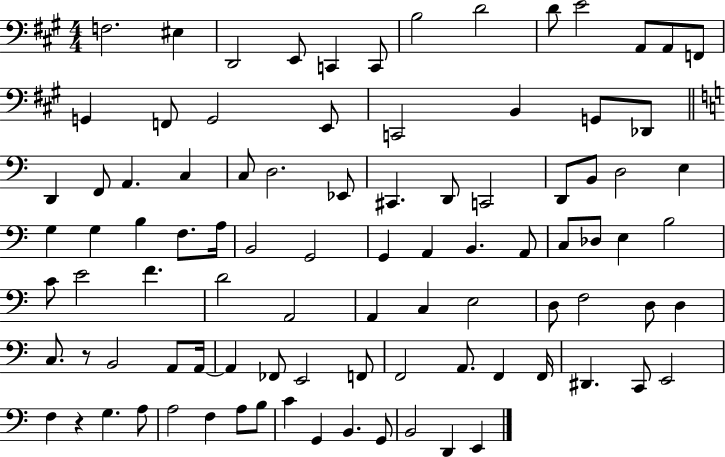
X:1
T:
M:4/4
L:1/8
K:A clef=bass
=F,6 ^E,2 | D,,4 E,, =C,,2 =C,, | B,4 D4 | D E4 A,, A,, =F,, |
=G,,2 =F,, =G,,4 E,, | =C,,4 B,,2 =G,, _D,, ||
K:Am clef=bass
D,,2 F,, A,,3 C,2 | C, D,6 _E,, | ^C,,3 D,, =C,,4 | D,, B,, D,4 E,2 |
G,2 G,2 B,2 F,3/2 A,/2 | B,,4 G,,4 | G,,2 A,,2 B,,3 A,, | C, _D, E,2 B,4 |
C E4 F3 | D4 A,,4 | A,,2 C,2 E,4 | D, F,4 D, D,2 |
C,3/2 z B,,4 A,, A,,/2- | A,,2 _F,, E,,4 =F,, | F,,4 A,,3/2 F,,2 F,,/2 | ^D,,3 C,, E,,4 |
F,2 z2 G,3 A, | A,4 F,2 A, B, | C2 G,,2 B,,3 G,, | B,,4 D,,2 E,,2 |]